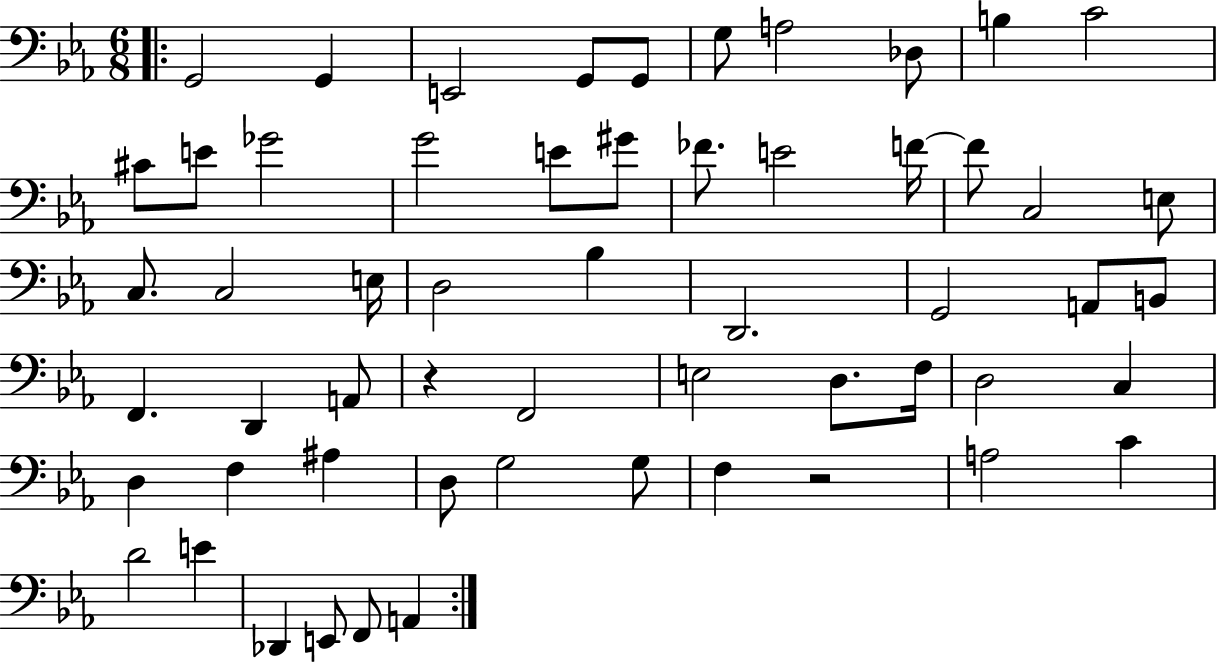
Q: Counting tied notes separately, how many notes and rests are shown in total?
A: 57